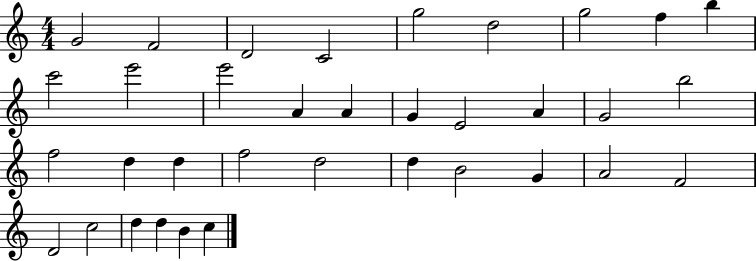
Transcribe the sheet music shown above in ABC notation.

X:1
T:
M:4/4
L:1/8
K:C
G4 F4 | D4 C4 | g4 d4 | g4 f2 b2 |
c'4 e'4 | e'4 A2 A2 | G2 E4 A2 | G4 b4 |
f4 d2 d2 | f4 d4 | d2 B4 G2 | A4 F4 |
D4 c4 | d2 d2 B2 c2 |]